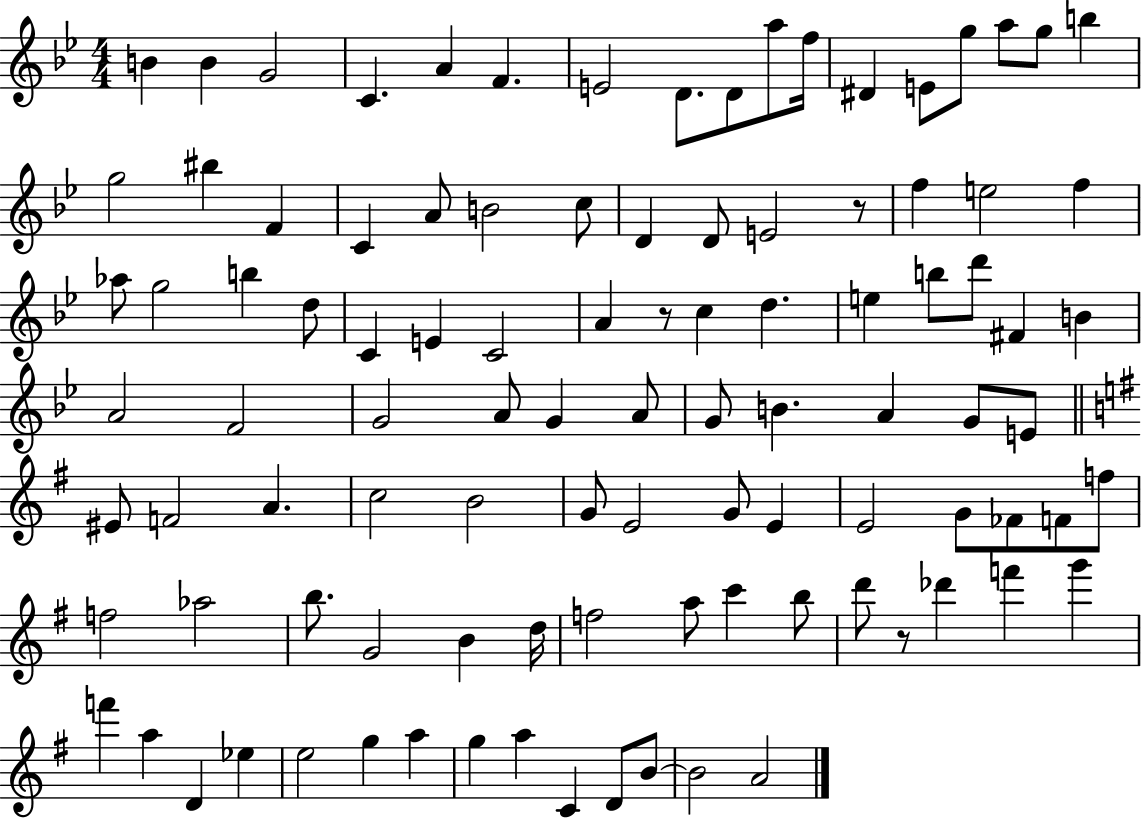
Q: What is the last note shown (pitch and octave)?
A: A4